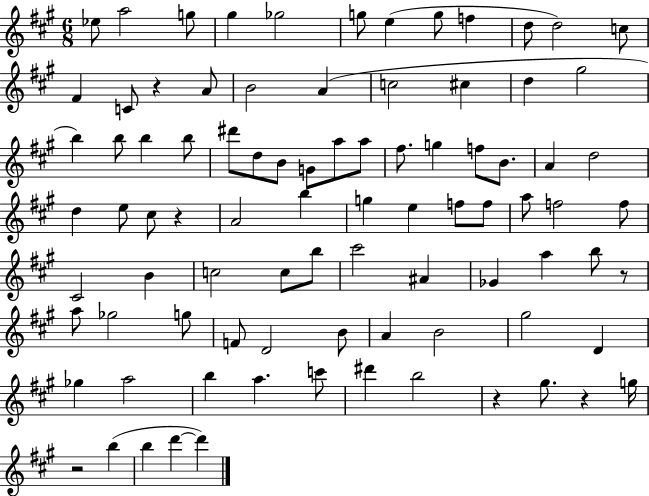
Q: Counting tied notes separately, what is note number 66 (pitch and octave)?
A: A4